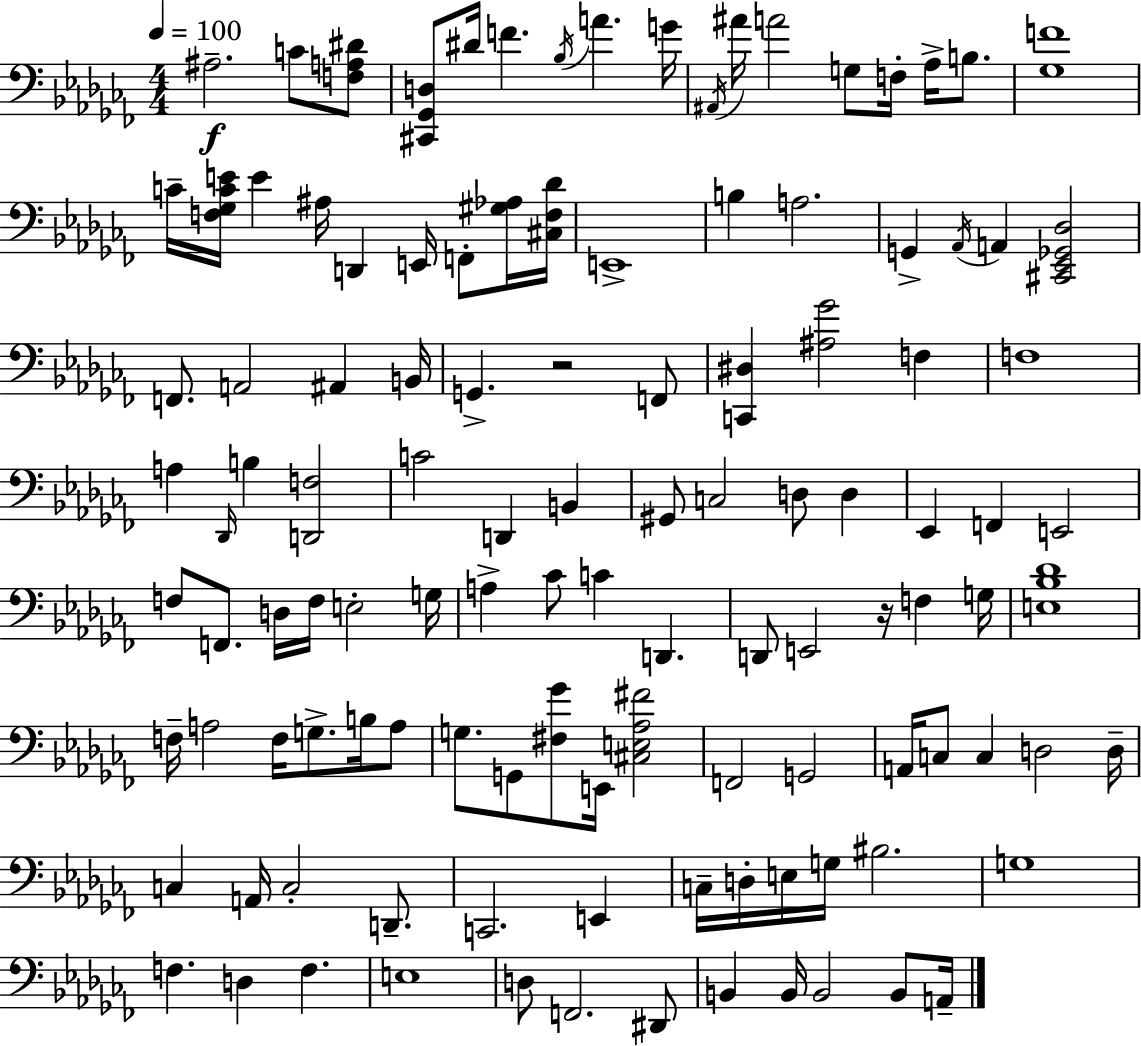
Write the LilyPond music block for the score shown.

{
  \clef bass
  \numericTimeSignature
  \time 4/4
  \key aes \minor
  \tempo 4 = 100
  ais2.--\f c'8 <f a dis'>8 | <cis, ges, d>8 dis'16 f'4. \acciaccatura { bes16 } a'4. g'16 | \acciaccatura { ais,16 } ais'16 a'2 g8 f16-. aes16-> b8. | <ges f'>1 | \break c'16-- <f ges c' e'>16 e'4 ais16 d,4 e,16 f,8-. <gis aes>16 <cis f des'>16 | e,1-> | b4 a2. | g,4-> \acciaccatura { aes,16 } a,4 <cis, ees, ges, des>2 | \break f,8. a,2 ais,4 b,16 | g,4.-> r2 f,8 | <c, dis>4 <ais ges'>2 f4 | f1 | \break a4 \grace { des,16 } b4 <d, f>2 | c'2 d,4 b,4 | gis,8 c2 d8 d4 | ees,4 f,4 e,2 | \break f8 f,8. d16 f16 e2-. g16 | a4-> ces'8 c'4 d,4. | d,8 e,2 r16 f4 g16 | <e bes des'>1 | \break f16-- a2 f16 g8.-> b16 a8 | g8. g,8 <fis ges'>8 e,16 <cis e aes fis'>2 | f,2 g,2 | a,16 c8 c4 d2 d16-- | \break c4 a,16 c2-. d,8.-- | c,2. e,4 | c16-- d16-. e16 g16 bis2. | g1 | \break f4. d4 f4. | e1 | d8 f,2. dis,8 | b,4 b,16 b,2 b,8 a,16-- | \break \bar "|."
}